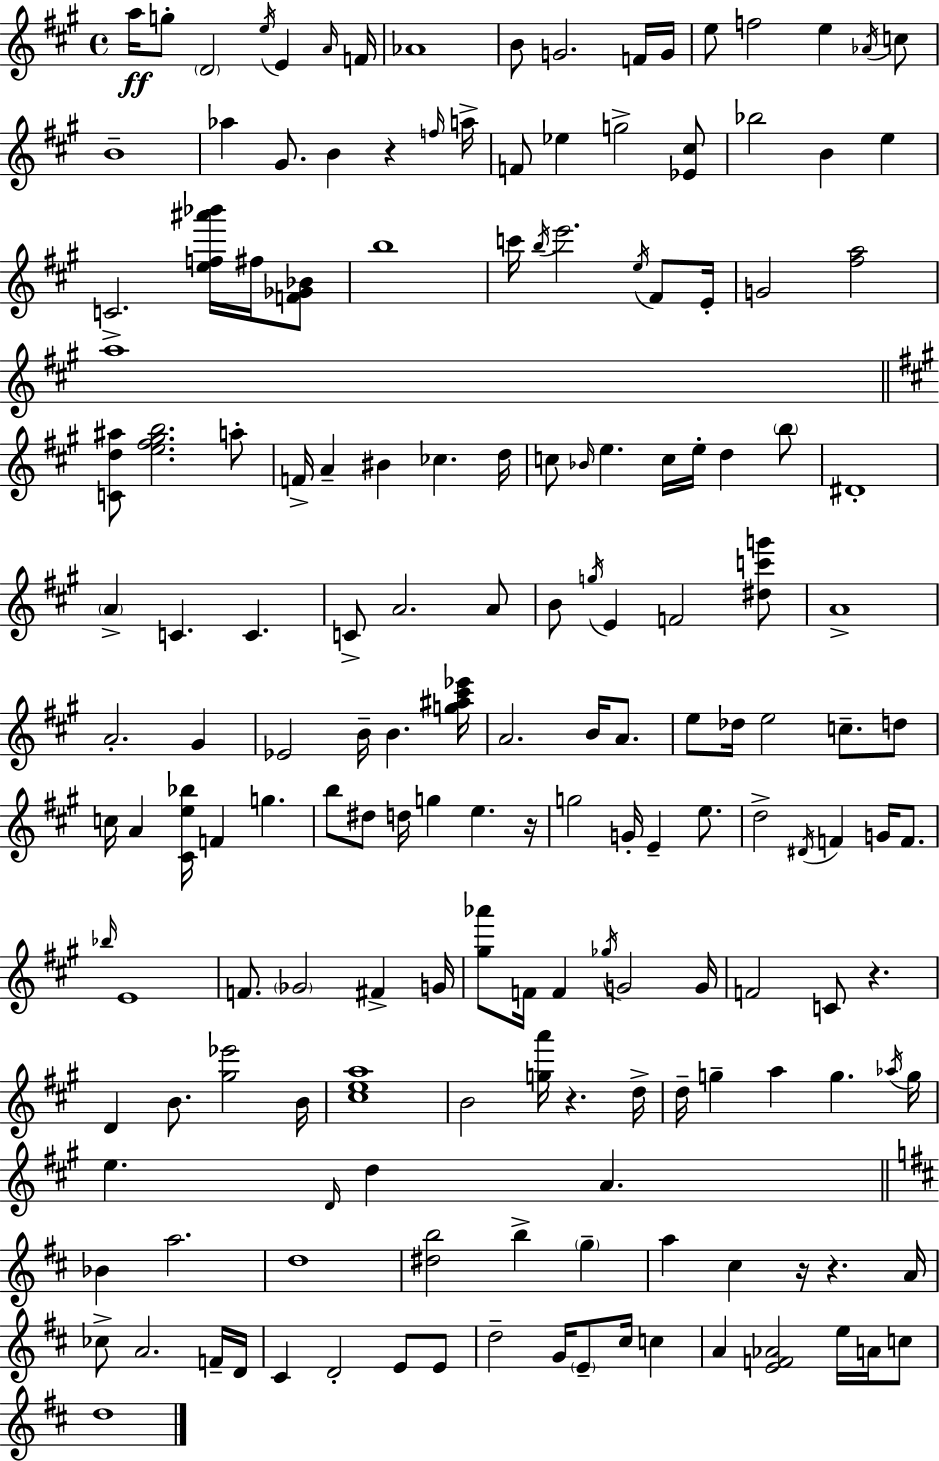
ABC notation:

X:1
T:
M:C
L:1/8
K:A
!ff!a/2 .=g D4 {/e/2} E2 {A/2} =F/2 | _A8 | B =G6 =F/2 =G/2 | e =f4 e2 {/_A/2} =c |
!tenuto!B8 | _a2 G3/2 B2 z2 {=f/2} !accent!=a/2 | =F _e2 !accent!=g4 [_Ec] | _b4 =B2 e2 |
!accent!=C6 [e=f^a'_b']/2 ^f/2 [=F_G_B] | b8 | =c'/2 {/b/2} e'6 {/e/2} F .E/2 | =G4 [fa]4 |
a8 ||
K:A
[=Cd^a] [efgb]6 .=a | !accent!=F/2 !tenuto!A2 ^B2 _c3 d/2 | =c {_B/2} e3 =c/2 .e/2 d2 =b | .^D8 |
!accent!A2 =C3 =C3 | !accent!=C A6 A | B {/=g/2} E2 =F4 [^d=c'=g'] | !accent!A8 |
.A6 G2 | _E4 !tenuto!B/2 B3 [=g^ac'_e']/2 | A6 B/2 A3/2 | e _d/2 e4 !tenuto!=c3/2 =d |
=c/2 A2 [^Ce_b]/2 =F2 =g3 | b ^d =d/2 =g2 e3 z/2 | =g4 .=G/2 !tenuto!E2 e3/2 | !accent!d4 {/^D/2} =F2 =G/2 =F3/2 |
{_b/2} E8 | =F3/2 _G4 !accent!^F2 =G/2 | [g_a'] =F/2 =F2 {/_g/2} =G4 =G/2 | =F4 =C z3 |
D2 B3/2 [g_e']4 B/2 | [cea]8 | B4 [=ga']/2 z3 !accent!d/2 | !tenuto!d/2 !tenuto!=g2 a2 =g3 {/_a/2} =g/2 |
e3 {D/2} d2 A3 ||
K:Bm
_B2 a6 | d8 | [^db]4 !accent!b2 !tenuto!g2 | a2 c2 z/2 z3 A/2 |
!accent!_c A6 !tenuto!=F/2 D/2 | C2 .D4 E E | !tenuto!d4 G/2 !tenuto!E c/2 =c2 | A2 [E=F_A]4 e/2 =A/2 =c |
d8 |]